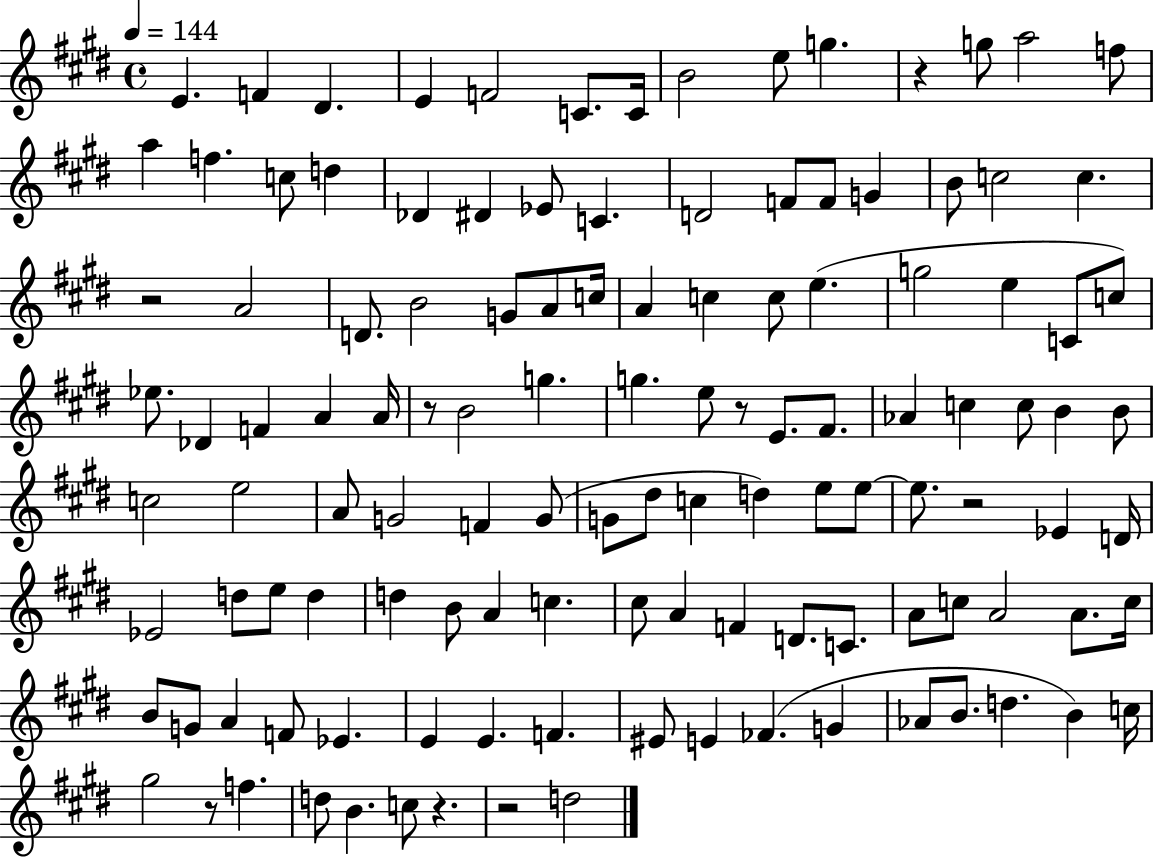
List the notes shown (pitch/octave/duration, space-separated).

E4/q. F4/q D#4/q. E4/q F4/h C4/e. C4/s B4/h E5/e G5/q. R/q G5/e A5/h F5/e A5/q F5/q. C5/e D5/q Db4/q D#4/q Eb4/e C4/q. D4/h F4/e F4/e G4/q B4/e C5/h C5/q. R/h A4/h D4/e. B4/h G4/e A4/e C5/s A4/q C5/q C5/e E5/q. G5/h E5/q C4/e C5/e Eb5/e. Db4/q F4/q A4/q A4/s R/e B4/h G5/q. G5/q. E5/e R/e E4/e. F#4/e. Ab4/q C5/q C5/e B4/q B4/e C5/h E5/h A4/e G4/h F4/q G4/e G4/e D#5/e C5/q D5/q E5/e E5/e E5/e. R/h Eb4/q D4/s Eb4/h D5/e E5/e D5/q D5/q B4/e A4/q C5/q. C#5/e A4/q F4/q D4/e. C4/e. A4/e C5/e A4/h A4/e. C5/s B4/e G4/e A4/q F4/e Eb4/q. E4/q E4/q. F4/q. E#4/e E4/q Fb4/q. G4/q Ab4/e B4/e. D5/q. B4/q C5/s G#5/h R/e F5/q. D5/e B4/q. C5/e R/q. R/h D5/h